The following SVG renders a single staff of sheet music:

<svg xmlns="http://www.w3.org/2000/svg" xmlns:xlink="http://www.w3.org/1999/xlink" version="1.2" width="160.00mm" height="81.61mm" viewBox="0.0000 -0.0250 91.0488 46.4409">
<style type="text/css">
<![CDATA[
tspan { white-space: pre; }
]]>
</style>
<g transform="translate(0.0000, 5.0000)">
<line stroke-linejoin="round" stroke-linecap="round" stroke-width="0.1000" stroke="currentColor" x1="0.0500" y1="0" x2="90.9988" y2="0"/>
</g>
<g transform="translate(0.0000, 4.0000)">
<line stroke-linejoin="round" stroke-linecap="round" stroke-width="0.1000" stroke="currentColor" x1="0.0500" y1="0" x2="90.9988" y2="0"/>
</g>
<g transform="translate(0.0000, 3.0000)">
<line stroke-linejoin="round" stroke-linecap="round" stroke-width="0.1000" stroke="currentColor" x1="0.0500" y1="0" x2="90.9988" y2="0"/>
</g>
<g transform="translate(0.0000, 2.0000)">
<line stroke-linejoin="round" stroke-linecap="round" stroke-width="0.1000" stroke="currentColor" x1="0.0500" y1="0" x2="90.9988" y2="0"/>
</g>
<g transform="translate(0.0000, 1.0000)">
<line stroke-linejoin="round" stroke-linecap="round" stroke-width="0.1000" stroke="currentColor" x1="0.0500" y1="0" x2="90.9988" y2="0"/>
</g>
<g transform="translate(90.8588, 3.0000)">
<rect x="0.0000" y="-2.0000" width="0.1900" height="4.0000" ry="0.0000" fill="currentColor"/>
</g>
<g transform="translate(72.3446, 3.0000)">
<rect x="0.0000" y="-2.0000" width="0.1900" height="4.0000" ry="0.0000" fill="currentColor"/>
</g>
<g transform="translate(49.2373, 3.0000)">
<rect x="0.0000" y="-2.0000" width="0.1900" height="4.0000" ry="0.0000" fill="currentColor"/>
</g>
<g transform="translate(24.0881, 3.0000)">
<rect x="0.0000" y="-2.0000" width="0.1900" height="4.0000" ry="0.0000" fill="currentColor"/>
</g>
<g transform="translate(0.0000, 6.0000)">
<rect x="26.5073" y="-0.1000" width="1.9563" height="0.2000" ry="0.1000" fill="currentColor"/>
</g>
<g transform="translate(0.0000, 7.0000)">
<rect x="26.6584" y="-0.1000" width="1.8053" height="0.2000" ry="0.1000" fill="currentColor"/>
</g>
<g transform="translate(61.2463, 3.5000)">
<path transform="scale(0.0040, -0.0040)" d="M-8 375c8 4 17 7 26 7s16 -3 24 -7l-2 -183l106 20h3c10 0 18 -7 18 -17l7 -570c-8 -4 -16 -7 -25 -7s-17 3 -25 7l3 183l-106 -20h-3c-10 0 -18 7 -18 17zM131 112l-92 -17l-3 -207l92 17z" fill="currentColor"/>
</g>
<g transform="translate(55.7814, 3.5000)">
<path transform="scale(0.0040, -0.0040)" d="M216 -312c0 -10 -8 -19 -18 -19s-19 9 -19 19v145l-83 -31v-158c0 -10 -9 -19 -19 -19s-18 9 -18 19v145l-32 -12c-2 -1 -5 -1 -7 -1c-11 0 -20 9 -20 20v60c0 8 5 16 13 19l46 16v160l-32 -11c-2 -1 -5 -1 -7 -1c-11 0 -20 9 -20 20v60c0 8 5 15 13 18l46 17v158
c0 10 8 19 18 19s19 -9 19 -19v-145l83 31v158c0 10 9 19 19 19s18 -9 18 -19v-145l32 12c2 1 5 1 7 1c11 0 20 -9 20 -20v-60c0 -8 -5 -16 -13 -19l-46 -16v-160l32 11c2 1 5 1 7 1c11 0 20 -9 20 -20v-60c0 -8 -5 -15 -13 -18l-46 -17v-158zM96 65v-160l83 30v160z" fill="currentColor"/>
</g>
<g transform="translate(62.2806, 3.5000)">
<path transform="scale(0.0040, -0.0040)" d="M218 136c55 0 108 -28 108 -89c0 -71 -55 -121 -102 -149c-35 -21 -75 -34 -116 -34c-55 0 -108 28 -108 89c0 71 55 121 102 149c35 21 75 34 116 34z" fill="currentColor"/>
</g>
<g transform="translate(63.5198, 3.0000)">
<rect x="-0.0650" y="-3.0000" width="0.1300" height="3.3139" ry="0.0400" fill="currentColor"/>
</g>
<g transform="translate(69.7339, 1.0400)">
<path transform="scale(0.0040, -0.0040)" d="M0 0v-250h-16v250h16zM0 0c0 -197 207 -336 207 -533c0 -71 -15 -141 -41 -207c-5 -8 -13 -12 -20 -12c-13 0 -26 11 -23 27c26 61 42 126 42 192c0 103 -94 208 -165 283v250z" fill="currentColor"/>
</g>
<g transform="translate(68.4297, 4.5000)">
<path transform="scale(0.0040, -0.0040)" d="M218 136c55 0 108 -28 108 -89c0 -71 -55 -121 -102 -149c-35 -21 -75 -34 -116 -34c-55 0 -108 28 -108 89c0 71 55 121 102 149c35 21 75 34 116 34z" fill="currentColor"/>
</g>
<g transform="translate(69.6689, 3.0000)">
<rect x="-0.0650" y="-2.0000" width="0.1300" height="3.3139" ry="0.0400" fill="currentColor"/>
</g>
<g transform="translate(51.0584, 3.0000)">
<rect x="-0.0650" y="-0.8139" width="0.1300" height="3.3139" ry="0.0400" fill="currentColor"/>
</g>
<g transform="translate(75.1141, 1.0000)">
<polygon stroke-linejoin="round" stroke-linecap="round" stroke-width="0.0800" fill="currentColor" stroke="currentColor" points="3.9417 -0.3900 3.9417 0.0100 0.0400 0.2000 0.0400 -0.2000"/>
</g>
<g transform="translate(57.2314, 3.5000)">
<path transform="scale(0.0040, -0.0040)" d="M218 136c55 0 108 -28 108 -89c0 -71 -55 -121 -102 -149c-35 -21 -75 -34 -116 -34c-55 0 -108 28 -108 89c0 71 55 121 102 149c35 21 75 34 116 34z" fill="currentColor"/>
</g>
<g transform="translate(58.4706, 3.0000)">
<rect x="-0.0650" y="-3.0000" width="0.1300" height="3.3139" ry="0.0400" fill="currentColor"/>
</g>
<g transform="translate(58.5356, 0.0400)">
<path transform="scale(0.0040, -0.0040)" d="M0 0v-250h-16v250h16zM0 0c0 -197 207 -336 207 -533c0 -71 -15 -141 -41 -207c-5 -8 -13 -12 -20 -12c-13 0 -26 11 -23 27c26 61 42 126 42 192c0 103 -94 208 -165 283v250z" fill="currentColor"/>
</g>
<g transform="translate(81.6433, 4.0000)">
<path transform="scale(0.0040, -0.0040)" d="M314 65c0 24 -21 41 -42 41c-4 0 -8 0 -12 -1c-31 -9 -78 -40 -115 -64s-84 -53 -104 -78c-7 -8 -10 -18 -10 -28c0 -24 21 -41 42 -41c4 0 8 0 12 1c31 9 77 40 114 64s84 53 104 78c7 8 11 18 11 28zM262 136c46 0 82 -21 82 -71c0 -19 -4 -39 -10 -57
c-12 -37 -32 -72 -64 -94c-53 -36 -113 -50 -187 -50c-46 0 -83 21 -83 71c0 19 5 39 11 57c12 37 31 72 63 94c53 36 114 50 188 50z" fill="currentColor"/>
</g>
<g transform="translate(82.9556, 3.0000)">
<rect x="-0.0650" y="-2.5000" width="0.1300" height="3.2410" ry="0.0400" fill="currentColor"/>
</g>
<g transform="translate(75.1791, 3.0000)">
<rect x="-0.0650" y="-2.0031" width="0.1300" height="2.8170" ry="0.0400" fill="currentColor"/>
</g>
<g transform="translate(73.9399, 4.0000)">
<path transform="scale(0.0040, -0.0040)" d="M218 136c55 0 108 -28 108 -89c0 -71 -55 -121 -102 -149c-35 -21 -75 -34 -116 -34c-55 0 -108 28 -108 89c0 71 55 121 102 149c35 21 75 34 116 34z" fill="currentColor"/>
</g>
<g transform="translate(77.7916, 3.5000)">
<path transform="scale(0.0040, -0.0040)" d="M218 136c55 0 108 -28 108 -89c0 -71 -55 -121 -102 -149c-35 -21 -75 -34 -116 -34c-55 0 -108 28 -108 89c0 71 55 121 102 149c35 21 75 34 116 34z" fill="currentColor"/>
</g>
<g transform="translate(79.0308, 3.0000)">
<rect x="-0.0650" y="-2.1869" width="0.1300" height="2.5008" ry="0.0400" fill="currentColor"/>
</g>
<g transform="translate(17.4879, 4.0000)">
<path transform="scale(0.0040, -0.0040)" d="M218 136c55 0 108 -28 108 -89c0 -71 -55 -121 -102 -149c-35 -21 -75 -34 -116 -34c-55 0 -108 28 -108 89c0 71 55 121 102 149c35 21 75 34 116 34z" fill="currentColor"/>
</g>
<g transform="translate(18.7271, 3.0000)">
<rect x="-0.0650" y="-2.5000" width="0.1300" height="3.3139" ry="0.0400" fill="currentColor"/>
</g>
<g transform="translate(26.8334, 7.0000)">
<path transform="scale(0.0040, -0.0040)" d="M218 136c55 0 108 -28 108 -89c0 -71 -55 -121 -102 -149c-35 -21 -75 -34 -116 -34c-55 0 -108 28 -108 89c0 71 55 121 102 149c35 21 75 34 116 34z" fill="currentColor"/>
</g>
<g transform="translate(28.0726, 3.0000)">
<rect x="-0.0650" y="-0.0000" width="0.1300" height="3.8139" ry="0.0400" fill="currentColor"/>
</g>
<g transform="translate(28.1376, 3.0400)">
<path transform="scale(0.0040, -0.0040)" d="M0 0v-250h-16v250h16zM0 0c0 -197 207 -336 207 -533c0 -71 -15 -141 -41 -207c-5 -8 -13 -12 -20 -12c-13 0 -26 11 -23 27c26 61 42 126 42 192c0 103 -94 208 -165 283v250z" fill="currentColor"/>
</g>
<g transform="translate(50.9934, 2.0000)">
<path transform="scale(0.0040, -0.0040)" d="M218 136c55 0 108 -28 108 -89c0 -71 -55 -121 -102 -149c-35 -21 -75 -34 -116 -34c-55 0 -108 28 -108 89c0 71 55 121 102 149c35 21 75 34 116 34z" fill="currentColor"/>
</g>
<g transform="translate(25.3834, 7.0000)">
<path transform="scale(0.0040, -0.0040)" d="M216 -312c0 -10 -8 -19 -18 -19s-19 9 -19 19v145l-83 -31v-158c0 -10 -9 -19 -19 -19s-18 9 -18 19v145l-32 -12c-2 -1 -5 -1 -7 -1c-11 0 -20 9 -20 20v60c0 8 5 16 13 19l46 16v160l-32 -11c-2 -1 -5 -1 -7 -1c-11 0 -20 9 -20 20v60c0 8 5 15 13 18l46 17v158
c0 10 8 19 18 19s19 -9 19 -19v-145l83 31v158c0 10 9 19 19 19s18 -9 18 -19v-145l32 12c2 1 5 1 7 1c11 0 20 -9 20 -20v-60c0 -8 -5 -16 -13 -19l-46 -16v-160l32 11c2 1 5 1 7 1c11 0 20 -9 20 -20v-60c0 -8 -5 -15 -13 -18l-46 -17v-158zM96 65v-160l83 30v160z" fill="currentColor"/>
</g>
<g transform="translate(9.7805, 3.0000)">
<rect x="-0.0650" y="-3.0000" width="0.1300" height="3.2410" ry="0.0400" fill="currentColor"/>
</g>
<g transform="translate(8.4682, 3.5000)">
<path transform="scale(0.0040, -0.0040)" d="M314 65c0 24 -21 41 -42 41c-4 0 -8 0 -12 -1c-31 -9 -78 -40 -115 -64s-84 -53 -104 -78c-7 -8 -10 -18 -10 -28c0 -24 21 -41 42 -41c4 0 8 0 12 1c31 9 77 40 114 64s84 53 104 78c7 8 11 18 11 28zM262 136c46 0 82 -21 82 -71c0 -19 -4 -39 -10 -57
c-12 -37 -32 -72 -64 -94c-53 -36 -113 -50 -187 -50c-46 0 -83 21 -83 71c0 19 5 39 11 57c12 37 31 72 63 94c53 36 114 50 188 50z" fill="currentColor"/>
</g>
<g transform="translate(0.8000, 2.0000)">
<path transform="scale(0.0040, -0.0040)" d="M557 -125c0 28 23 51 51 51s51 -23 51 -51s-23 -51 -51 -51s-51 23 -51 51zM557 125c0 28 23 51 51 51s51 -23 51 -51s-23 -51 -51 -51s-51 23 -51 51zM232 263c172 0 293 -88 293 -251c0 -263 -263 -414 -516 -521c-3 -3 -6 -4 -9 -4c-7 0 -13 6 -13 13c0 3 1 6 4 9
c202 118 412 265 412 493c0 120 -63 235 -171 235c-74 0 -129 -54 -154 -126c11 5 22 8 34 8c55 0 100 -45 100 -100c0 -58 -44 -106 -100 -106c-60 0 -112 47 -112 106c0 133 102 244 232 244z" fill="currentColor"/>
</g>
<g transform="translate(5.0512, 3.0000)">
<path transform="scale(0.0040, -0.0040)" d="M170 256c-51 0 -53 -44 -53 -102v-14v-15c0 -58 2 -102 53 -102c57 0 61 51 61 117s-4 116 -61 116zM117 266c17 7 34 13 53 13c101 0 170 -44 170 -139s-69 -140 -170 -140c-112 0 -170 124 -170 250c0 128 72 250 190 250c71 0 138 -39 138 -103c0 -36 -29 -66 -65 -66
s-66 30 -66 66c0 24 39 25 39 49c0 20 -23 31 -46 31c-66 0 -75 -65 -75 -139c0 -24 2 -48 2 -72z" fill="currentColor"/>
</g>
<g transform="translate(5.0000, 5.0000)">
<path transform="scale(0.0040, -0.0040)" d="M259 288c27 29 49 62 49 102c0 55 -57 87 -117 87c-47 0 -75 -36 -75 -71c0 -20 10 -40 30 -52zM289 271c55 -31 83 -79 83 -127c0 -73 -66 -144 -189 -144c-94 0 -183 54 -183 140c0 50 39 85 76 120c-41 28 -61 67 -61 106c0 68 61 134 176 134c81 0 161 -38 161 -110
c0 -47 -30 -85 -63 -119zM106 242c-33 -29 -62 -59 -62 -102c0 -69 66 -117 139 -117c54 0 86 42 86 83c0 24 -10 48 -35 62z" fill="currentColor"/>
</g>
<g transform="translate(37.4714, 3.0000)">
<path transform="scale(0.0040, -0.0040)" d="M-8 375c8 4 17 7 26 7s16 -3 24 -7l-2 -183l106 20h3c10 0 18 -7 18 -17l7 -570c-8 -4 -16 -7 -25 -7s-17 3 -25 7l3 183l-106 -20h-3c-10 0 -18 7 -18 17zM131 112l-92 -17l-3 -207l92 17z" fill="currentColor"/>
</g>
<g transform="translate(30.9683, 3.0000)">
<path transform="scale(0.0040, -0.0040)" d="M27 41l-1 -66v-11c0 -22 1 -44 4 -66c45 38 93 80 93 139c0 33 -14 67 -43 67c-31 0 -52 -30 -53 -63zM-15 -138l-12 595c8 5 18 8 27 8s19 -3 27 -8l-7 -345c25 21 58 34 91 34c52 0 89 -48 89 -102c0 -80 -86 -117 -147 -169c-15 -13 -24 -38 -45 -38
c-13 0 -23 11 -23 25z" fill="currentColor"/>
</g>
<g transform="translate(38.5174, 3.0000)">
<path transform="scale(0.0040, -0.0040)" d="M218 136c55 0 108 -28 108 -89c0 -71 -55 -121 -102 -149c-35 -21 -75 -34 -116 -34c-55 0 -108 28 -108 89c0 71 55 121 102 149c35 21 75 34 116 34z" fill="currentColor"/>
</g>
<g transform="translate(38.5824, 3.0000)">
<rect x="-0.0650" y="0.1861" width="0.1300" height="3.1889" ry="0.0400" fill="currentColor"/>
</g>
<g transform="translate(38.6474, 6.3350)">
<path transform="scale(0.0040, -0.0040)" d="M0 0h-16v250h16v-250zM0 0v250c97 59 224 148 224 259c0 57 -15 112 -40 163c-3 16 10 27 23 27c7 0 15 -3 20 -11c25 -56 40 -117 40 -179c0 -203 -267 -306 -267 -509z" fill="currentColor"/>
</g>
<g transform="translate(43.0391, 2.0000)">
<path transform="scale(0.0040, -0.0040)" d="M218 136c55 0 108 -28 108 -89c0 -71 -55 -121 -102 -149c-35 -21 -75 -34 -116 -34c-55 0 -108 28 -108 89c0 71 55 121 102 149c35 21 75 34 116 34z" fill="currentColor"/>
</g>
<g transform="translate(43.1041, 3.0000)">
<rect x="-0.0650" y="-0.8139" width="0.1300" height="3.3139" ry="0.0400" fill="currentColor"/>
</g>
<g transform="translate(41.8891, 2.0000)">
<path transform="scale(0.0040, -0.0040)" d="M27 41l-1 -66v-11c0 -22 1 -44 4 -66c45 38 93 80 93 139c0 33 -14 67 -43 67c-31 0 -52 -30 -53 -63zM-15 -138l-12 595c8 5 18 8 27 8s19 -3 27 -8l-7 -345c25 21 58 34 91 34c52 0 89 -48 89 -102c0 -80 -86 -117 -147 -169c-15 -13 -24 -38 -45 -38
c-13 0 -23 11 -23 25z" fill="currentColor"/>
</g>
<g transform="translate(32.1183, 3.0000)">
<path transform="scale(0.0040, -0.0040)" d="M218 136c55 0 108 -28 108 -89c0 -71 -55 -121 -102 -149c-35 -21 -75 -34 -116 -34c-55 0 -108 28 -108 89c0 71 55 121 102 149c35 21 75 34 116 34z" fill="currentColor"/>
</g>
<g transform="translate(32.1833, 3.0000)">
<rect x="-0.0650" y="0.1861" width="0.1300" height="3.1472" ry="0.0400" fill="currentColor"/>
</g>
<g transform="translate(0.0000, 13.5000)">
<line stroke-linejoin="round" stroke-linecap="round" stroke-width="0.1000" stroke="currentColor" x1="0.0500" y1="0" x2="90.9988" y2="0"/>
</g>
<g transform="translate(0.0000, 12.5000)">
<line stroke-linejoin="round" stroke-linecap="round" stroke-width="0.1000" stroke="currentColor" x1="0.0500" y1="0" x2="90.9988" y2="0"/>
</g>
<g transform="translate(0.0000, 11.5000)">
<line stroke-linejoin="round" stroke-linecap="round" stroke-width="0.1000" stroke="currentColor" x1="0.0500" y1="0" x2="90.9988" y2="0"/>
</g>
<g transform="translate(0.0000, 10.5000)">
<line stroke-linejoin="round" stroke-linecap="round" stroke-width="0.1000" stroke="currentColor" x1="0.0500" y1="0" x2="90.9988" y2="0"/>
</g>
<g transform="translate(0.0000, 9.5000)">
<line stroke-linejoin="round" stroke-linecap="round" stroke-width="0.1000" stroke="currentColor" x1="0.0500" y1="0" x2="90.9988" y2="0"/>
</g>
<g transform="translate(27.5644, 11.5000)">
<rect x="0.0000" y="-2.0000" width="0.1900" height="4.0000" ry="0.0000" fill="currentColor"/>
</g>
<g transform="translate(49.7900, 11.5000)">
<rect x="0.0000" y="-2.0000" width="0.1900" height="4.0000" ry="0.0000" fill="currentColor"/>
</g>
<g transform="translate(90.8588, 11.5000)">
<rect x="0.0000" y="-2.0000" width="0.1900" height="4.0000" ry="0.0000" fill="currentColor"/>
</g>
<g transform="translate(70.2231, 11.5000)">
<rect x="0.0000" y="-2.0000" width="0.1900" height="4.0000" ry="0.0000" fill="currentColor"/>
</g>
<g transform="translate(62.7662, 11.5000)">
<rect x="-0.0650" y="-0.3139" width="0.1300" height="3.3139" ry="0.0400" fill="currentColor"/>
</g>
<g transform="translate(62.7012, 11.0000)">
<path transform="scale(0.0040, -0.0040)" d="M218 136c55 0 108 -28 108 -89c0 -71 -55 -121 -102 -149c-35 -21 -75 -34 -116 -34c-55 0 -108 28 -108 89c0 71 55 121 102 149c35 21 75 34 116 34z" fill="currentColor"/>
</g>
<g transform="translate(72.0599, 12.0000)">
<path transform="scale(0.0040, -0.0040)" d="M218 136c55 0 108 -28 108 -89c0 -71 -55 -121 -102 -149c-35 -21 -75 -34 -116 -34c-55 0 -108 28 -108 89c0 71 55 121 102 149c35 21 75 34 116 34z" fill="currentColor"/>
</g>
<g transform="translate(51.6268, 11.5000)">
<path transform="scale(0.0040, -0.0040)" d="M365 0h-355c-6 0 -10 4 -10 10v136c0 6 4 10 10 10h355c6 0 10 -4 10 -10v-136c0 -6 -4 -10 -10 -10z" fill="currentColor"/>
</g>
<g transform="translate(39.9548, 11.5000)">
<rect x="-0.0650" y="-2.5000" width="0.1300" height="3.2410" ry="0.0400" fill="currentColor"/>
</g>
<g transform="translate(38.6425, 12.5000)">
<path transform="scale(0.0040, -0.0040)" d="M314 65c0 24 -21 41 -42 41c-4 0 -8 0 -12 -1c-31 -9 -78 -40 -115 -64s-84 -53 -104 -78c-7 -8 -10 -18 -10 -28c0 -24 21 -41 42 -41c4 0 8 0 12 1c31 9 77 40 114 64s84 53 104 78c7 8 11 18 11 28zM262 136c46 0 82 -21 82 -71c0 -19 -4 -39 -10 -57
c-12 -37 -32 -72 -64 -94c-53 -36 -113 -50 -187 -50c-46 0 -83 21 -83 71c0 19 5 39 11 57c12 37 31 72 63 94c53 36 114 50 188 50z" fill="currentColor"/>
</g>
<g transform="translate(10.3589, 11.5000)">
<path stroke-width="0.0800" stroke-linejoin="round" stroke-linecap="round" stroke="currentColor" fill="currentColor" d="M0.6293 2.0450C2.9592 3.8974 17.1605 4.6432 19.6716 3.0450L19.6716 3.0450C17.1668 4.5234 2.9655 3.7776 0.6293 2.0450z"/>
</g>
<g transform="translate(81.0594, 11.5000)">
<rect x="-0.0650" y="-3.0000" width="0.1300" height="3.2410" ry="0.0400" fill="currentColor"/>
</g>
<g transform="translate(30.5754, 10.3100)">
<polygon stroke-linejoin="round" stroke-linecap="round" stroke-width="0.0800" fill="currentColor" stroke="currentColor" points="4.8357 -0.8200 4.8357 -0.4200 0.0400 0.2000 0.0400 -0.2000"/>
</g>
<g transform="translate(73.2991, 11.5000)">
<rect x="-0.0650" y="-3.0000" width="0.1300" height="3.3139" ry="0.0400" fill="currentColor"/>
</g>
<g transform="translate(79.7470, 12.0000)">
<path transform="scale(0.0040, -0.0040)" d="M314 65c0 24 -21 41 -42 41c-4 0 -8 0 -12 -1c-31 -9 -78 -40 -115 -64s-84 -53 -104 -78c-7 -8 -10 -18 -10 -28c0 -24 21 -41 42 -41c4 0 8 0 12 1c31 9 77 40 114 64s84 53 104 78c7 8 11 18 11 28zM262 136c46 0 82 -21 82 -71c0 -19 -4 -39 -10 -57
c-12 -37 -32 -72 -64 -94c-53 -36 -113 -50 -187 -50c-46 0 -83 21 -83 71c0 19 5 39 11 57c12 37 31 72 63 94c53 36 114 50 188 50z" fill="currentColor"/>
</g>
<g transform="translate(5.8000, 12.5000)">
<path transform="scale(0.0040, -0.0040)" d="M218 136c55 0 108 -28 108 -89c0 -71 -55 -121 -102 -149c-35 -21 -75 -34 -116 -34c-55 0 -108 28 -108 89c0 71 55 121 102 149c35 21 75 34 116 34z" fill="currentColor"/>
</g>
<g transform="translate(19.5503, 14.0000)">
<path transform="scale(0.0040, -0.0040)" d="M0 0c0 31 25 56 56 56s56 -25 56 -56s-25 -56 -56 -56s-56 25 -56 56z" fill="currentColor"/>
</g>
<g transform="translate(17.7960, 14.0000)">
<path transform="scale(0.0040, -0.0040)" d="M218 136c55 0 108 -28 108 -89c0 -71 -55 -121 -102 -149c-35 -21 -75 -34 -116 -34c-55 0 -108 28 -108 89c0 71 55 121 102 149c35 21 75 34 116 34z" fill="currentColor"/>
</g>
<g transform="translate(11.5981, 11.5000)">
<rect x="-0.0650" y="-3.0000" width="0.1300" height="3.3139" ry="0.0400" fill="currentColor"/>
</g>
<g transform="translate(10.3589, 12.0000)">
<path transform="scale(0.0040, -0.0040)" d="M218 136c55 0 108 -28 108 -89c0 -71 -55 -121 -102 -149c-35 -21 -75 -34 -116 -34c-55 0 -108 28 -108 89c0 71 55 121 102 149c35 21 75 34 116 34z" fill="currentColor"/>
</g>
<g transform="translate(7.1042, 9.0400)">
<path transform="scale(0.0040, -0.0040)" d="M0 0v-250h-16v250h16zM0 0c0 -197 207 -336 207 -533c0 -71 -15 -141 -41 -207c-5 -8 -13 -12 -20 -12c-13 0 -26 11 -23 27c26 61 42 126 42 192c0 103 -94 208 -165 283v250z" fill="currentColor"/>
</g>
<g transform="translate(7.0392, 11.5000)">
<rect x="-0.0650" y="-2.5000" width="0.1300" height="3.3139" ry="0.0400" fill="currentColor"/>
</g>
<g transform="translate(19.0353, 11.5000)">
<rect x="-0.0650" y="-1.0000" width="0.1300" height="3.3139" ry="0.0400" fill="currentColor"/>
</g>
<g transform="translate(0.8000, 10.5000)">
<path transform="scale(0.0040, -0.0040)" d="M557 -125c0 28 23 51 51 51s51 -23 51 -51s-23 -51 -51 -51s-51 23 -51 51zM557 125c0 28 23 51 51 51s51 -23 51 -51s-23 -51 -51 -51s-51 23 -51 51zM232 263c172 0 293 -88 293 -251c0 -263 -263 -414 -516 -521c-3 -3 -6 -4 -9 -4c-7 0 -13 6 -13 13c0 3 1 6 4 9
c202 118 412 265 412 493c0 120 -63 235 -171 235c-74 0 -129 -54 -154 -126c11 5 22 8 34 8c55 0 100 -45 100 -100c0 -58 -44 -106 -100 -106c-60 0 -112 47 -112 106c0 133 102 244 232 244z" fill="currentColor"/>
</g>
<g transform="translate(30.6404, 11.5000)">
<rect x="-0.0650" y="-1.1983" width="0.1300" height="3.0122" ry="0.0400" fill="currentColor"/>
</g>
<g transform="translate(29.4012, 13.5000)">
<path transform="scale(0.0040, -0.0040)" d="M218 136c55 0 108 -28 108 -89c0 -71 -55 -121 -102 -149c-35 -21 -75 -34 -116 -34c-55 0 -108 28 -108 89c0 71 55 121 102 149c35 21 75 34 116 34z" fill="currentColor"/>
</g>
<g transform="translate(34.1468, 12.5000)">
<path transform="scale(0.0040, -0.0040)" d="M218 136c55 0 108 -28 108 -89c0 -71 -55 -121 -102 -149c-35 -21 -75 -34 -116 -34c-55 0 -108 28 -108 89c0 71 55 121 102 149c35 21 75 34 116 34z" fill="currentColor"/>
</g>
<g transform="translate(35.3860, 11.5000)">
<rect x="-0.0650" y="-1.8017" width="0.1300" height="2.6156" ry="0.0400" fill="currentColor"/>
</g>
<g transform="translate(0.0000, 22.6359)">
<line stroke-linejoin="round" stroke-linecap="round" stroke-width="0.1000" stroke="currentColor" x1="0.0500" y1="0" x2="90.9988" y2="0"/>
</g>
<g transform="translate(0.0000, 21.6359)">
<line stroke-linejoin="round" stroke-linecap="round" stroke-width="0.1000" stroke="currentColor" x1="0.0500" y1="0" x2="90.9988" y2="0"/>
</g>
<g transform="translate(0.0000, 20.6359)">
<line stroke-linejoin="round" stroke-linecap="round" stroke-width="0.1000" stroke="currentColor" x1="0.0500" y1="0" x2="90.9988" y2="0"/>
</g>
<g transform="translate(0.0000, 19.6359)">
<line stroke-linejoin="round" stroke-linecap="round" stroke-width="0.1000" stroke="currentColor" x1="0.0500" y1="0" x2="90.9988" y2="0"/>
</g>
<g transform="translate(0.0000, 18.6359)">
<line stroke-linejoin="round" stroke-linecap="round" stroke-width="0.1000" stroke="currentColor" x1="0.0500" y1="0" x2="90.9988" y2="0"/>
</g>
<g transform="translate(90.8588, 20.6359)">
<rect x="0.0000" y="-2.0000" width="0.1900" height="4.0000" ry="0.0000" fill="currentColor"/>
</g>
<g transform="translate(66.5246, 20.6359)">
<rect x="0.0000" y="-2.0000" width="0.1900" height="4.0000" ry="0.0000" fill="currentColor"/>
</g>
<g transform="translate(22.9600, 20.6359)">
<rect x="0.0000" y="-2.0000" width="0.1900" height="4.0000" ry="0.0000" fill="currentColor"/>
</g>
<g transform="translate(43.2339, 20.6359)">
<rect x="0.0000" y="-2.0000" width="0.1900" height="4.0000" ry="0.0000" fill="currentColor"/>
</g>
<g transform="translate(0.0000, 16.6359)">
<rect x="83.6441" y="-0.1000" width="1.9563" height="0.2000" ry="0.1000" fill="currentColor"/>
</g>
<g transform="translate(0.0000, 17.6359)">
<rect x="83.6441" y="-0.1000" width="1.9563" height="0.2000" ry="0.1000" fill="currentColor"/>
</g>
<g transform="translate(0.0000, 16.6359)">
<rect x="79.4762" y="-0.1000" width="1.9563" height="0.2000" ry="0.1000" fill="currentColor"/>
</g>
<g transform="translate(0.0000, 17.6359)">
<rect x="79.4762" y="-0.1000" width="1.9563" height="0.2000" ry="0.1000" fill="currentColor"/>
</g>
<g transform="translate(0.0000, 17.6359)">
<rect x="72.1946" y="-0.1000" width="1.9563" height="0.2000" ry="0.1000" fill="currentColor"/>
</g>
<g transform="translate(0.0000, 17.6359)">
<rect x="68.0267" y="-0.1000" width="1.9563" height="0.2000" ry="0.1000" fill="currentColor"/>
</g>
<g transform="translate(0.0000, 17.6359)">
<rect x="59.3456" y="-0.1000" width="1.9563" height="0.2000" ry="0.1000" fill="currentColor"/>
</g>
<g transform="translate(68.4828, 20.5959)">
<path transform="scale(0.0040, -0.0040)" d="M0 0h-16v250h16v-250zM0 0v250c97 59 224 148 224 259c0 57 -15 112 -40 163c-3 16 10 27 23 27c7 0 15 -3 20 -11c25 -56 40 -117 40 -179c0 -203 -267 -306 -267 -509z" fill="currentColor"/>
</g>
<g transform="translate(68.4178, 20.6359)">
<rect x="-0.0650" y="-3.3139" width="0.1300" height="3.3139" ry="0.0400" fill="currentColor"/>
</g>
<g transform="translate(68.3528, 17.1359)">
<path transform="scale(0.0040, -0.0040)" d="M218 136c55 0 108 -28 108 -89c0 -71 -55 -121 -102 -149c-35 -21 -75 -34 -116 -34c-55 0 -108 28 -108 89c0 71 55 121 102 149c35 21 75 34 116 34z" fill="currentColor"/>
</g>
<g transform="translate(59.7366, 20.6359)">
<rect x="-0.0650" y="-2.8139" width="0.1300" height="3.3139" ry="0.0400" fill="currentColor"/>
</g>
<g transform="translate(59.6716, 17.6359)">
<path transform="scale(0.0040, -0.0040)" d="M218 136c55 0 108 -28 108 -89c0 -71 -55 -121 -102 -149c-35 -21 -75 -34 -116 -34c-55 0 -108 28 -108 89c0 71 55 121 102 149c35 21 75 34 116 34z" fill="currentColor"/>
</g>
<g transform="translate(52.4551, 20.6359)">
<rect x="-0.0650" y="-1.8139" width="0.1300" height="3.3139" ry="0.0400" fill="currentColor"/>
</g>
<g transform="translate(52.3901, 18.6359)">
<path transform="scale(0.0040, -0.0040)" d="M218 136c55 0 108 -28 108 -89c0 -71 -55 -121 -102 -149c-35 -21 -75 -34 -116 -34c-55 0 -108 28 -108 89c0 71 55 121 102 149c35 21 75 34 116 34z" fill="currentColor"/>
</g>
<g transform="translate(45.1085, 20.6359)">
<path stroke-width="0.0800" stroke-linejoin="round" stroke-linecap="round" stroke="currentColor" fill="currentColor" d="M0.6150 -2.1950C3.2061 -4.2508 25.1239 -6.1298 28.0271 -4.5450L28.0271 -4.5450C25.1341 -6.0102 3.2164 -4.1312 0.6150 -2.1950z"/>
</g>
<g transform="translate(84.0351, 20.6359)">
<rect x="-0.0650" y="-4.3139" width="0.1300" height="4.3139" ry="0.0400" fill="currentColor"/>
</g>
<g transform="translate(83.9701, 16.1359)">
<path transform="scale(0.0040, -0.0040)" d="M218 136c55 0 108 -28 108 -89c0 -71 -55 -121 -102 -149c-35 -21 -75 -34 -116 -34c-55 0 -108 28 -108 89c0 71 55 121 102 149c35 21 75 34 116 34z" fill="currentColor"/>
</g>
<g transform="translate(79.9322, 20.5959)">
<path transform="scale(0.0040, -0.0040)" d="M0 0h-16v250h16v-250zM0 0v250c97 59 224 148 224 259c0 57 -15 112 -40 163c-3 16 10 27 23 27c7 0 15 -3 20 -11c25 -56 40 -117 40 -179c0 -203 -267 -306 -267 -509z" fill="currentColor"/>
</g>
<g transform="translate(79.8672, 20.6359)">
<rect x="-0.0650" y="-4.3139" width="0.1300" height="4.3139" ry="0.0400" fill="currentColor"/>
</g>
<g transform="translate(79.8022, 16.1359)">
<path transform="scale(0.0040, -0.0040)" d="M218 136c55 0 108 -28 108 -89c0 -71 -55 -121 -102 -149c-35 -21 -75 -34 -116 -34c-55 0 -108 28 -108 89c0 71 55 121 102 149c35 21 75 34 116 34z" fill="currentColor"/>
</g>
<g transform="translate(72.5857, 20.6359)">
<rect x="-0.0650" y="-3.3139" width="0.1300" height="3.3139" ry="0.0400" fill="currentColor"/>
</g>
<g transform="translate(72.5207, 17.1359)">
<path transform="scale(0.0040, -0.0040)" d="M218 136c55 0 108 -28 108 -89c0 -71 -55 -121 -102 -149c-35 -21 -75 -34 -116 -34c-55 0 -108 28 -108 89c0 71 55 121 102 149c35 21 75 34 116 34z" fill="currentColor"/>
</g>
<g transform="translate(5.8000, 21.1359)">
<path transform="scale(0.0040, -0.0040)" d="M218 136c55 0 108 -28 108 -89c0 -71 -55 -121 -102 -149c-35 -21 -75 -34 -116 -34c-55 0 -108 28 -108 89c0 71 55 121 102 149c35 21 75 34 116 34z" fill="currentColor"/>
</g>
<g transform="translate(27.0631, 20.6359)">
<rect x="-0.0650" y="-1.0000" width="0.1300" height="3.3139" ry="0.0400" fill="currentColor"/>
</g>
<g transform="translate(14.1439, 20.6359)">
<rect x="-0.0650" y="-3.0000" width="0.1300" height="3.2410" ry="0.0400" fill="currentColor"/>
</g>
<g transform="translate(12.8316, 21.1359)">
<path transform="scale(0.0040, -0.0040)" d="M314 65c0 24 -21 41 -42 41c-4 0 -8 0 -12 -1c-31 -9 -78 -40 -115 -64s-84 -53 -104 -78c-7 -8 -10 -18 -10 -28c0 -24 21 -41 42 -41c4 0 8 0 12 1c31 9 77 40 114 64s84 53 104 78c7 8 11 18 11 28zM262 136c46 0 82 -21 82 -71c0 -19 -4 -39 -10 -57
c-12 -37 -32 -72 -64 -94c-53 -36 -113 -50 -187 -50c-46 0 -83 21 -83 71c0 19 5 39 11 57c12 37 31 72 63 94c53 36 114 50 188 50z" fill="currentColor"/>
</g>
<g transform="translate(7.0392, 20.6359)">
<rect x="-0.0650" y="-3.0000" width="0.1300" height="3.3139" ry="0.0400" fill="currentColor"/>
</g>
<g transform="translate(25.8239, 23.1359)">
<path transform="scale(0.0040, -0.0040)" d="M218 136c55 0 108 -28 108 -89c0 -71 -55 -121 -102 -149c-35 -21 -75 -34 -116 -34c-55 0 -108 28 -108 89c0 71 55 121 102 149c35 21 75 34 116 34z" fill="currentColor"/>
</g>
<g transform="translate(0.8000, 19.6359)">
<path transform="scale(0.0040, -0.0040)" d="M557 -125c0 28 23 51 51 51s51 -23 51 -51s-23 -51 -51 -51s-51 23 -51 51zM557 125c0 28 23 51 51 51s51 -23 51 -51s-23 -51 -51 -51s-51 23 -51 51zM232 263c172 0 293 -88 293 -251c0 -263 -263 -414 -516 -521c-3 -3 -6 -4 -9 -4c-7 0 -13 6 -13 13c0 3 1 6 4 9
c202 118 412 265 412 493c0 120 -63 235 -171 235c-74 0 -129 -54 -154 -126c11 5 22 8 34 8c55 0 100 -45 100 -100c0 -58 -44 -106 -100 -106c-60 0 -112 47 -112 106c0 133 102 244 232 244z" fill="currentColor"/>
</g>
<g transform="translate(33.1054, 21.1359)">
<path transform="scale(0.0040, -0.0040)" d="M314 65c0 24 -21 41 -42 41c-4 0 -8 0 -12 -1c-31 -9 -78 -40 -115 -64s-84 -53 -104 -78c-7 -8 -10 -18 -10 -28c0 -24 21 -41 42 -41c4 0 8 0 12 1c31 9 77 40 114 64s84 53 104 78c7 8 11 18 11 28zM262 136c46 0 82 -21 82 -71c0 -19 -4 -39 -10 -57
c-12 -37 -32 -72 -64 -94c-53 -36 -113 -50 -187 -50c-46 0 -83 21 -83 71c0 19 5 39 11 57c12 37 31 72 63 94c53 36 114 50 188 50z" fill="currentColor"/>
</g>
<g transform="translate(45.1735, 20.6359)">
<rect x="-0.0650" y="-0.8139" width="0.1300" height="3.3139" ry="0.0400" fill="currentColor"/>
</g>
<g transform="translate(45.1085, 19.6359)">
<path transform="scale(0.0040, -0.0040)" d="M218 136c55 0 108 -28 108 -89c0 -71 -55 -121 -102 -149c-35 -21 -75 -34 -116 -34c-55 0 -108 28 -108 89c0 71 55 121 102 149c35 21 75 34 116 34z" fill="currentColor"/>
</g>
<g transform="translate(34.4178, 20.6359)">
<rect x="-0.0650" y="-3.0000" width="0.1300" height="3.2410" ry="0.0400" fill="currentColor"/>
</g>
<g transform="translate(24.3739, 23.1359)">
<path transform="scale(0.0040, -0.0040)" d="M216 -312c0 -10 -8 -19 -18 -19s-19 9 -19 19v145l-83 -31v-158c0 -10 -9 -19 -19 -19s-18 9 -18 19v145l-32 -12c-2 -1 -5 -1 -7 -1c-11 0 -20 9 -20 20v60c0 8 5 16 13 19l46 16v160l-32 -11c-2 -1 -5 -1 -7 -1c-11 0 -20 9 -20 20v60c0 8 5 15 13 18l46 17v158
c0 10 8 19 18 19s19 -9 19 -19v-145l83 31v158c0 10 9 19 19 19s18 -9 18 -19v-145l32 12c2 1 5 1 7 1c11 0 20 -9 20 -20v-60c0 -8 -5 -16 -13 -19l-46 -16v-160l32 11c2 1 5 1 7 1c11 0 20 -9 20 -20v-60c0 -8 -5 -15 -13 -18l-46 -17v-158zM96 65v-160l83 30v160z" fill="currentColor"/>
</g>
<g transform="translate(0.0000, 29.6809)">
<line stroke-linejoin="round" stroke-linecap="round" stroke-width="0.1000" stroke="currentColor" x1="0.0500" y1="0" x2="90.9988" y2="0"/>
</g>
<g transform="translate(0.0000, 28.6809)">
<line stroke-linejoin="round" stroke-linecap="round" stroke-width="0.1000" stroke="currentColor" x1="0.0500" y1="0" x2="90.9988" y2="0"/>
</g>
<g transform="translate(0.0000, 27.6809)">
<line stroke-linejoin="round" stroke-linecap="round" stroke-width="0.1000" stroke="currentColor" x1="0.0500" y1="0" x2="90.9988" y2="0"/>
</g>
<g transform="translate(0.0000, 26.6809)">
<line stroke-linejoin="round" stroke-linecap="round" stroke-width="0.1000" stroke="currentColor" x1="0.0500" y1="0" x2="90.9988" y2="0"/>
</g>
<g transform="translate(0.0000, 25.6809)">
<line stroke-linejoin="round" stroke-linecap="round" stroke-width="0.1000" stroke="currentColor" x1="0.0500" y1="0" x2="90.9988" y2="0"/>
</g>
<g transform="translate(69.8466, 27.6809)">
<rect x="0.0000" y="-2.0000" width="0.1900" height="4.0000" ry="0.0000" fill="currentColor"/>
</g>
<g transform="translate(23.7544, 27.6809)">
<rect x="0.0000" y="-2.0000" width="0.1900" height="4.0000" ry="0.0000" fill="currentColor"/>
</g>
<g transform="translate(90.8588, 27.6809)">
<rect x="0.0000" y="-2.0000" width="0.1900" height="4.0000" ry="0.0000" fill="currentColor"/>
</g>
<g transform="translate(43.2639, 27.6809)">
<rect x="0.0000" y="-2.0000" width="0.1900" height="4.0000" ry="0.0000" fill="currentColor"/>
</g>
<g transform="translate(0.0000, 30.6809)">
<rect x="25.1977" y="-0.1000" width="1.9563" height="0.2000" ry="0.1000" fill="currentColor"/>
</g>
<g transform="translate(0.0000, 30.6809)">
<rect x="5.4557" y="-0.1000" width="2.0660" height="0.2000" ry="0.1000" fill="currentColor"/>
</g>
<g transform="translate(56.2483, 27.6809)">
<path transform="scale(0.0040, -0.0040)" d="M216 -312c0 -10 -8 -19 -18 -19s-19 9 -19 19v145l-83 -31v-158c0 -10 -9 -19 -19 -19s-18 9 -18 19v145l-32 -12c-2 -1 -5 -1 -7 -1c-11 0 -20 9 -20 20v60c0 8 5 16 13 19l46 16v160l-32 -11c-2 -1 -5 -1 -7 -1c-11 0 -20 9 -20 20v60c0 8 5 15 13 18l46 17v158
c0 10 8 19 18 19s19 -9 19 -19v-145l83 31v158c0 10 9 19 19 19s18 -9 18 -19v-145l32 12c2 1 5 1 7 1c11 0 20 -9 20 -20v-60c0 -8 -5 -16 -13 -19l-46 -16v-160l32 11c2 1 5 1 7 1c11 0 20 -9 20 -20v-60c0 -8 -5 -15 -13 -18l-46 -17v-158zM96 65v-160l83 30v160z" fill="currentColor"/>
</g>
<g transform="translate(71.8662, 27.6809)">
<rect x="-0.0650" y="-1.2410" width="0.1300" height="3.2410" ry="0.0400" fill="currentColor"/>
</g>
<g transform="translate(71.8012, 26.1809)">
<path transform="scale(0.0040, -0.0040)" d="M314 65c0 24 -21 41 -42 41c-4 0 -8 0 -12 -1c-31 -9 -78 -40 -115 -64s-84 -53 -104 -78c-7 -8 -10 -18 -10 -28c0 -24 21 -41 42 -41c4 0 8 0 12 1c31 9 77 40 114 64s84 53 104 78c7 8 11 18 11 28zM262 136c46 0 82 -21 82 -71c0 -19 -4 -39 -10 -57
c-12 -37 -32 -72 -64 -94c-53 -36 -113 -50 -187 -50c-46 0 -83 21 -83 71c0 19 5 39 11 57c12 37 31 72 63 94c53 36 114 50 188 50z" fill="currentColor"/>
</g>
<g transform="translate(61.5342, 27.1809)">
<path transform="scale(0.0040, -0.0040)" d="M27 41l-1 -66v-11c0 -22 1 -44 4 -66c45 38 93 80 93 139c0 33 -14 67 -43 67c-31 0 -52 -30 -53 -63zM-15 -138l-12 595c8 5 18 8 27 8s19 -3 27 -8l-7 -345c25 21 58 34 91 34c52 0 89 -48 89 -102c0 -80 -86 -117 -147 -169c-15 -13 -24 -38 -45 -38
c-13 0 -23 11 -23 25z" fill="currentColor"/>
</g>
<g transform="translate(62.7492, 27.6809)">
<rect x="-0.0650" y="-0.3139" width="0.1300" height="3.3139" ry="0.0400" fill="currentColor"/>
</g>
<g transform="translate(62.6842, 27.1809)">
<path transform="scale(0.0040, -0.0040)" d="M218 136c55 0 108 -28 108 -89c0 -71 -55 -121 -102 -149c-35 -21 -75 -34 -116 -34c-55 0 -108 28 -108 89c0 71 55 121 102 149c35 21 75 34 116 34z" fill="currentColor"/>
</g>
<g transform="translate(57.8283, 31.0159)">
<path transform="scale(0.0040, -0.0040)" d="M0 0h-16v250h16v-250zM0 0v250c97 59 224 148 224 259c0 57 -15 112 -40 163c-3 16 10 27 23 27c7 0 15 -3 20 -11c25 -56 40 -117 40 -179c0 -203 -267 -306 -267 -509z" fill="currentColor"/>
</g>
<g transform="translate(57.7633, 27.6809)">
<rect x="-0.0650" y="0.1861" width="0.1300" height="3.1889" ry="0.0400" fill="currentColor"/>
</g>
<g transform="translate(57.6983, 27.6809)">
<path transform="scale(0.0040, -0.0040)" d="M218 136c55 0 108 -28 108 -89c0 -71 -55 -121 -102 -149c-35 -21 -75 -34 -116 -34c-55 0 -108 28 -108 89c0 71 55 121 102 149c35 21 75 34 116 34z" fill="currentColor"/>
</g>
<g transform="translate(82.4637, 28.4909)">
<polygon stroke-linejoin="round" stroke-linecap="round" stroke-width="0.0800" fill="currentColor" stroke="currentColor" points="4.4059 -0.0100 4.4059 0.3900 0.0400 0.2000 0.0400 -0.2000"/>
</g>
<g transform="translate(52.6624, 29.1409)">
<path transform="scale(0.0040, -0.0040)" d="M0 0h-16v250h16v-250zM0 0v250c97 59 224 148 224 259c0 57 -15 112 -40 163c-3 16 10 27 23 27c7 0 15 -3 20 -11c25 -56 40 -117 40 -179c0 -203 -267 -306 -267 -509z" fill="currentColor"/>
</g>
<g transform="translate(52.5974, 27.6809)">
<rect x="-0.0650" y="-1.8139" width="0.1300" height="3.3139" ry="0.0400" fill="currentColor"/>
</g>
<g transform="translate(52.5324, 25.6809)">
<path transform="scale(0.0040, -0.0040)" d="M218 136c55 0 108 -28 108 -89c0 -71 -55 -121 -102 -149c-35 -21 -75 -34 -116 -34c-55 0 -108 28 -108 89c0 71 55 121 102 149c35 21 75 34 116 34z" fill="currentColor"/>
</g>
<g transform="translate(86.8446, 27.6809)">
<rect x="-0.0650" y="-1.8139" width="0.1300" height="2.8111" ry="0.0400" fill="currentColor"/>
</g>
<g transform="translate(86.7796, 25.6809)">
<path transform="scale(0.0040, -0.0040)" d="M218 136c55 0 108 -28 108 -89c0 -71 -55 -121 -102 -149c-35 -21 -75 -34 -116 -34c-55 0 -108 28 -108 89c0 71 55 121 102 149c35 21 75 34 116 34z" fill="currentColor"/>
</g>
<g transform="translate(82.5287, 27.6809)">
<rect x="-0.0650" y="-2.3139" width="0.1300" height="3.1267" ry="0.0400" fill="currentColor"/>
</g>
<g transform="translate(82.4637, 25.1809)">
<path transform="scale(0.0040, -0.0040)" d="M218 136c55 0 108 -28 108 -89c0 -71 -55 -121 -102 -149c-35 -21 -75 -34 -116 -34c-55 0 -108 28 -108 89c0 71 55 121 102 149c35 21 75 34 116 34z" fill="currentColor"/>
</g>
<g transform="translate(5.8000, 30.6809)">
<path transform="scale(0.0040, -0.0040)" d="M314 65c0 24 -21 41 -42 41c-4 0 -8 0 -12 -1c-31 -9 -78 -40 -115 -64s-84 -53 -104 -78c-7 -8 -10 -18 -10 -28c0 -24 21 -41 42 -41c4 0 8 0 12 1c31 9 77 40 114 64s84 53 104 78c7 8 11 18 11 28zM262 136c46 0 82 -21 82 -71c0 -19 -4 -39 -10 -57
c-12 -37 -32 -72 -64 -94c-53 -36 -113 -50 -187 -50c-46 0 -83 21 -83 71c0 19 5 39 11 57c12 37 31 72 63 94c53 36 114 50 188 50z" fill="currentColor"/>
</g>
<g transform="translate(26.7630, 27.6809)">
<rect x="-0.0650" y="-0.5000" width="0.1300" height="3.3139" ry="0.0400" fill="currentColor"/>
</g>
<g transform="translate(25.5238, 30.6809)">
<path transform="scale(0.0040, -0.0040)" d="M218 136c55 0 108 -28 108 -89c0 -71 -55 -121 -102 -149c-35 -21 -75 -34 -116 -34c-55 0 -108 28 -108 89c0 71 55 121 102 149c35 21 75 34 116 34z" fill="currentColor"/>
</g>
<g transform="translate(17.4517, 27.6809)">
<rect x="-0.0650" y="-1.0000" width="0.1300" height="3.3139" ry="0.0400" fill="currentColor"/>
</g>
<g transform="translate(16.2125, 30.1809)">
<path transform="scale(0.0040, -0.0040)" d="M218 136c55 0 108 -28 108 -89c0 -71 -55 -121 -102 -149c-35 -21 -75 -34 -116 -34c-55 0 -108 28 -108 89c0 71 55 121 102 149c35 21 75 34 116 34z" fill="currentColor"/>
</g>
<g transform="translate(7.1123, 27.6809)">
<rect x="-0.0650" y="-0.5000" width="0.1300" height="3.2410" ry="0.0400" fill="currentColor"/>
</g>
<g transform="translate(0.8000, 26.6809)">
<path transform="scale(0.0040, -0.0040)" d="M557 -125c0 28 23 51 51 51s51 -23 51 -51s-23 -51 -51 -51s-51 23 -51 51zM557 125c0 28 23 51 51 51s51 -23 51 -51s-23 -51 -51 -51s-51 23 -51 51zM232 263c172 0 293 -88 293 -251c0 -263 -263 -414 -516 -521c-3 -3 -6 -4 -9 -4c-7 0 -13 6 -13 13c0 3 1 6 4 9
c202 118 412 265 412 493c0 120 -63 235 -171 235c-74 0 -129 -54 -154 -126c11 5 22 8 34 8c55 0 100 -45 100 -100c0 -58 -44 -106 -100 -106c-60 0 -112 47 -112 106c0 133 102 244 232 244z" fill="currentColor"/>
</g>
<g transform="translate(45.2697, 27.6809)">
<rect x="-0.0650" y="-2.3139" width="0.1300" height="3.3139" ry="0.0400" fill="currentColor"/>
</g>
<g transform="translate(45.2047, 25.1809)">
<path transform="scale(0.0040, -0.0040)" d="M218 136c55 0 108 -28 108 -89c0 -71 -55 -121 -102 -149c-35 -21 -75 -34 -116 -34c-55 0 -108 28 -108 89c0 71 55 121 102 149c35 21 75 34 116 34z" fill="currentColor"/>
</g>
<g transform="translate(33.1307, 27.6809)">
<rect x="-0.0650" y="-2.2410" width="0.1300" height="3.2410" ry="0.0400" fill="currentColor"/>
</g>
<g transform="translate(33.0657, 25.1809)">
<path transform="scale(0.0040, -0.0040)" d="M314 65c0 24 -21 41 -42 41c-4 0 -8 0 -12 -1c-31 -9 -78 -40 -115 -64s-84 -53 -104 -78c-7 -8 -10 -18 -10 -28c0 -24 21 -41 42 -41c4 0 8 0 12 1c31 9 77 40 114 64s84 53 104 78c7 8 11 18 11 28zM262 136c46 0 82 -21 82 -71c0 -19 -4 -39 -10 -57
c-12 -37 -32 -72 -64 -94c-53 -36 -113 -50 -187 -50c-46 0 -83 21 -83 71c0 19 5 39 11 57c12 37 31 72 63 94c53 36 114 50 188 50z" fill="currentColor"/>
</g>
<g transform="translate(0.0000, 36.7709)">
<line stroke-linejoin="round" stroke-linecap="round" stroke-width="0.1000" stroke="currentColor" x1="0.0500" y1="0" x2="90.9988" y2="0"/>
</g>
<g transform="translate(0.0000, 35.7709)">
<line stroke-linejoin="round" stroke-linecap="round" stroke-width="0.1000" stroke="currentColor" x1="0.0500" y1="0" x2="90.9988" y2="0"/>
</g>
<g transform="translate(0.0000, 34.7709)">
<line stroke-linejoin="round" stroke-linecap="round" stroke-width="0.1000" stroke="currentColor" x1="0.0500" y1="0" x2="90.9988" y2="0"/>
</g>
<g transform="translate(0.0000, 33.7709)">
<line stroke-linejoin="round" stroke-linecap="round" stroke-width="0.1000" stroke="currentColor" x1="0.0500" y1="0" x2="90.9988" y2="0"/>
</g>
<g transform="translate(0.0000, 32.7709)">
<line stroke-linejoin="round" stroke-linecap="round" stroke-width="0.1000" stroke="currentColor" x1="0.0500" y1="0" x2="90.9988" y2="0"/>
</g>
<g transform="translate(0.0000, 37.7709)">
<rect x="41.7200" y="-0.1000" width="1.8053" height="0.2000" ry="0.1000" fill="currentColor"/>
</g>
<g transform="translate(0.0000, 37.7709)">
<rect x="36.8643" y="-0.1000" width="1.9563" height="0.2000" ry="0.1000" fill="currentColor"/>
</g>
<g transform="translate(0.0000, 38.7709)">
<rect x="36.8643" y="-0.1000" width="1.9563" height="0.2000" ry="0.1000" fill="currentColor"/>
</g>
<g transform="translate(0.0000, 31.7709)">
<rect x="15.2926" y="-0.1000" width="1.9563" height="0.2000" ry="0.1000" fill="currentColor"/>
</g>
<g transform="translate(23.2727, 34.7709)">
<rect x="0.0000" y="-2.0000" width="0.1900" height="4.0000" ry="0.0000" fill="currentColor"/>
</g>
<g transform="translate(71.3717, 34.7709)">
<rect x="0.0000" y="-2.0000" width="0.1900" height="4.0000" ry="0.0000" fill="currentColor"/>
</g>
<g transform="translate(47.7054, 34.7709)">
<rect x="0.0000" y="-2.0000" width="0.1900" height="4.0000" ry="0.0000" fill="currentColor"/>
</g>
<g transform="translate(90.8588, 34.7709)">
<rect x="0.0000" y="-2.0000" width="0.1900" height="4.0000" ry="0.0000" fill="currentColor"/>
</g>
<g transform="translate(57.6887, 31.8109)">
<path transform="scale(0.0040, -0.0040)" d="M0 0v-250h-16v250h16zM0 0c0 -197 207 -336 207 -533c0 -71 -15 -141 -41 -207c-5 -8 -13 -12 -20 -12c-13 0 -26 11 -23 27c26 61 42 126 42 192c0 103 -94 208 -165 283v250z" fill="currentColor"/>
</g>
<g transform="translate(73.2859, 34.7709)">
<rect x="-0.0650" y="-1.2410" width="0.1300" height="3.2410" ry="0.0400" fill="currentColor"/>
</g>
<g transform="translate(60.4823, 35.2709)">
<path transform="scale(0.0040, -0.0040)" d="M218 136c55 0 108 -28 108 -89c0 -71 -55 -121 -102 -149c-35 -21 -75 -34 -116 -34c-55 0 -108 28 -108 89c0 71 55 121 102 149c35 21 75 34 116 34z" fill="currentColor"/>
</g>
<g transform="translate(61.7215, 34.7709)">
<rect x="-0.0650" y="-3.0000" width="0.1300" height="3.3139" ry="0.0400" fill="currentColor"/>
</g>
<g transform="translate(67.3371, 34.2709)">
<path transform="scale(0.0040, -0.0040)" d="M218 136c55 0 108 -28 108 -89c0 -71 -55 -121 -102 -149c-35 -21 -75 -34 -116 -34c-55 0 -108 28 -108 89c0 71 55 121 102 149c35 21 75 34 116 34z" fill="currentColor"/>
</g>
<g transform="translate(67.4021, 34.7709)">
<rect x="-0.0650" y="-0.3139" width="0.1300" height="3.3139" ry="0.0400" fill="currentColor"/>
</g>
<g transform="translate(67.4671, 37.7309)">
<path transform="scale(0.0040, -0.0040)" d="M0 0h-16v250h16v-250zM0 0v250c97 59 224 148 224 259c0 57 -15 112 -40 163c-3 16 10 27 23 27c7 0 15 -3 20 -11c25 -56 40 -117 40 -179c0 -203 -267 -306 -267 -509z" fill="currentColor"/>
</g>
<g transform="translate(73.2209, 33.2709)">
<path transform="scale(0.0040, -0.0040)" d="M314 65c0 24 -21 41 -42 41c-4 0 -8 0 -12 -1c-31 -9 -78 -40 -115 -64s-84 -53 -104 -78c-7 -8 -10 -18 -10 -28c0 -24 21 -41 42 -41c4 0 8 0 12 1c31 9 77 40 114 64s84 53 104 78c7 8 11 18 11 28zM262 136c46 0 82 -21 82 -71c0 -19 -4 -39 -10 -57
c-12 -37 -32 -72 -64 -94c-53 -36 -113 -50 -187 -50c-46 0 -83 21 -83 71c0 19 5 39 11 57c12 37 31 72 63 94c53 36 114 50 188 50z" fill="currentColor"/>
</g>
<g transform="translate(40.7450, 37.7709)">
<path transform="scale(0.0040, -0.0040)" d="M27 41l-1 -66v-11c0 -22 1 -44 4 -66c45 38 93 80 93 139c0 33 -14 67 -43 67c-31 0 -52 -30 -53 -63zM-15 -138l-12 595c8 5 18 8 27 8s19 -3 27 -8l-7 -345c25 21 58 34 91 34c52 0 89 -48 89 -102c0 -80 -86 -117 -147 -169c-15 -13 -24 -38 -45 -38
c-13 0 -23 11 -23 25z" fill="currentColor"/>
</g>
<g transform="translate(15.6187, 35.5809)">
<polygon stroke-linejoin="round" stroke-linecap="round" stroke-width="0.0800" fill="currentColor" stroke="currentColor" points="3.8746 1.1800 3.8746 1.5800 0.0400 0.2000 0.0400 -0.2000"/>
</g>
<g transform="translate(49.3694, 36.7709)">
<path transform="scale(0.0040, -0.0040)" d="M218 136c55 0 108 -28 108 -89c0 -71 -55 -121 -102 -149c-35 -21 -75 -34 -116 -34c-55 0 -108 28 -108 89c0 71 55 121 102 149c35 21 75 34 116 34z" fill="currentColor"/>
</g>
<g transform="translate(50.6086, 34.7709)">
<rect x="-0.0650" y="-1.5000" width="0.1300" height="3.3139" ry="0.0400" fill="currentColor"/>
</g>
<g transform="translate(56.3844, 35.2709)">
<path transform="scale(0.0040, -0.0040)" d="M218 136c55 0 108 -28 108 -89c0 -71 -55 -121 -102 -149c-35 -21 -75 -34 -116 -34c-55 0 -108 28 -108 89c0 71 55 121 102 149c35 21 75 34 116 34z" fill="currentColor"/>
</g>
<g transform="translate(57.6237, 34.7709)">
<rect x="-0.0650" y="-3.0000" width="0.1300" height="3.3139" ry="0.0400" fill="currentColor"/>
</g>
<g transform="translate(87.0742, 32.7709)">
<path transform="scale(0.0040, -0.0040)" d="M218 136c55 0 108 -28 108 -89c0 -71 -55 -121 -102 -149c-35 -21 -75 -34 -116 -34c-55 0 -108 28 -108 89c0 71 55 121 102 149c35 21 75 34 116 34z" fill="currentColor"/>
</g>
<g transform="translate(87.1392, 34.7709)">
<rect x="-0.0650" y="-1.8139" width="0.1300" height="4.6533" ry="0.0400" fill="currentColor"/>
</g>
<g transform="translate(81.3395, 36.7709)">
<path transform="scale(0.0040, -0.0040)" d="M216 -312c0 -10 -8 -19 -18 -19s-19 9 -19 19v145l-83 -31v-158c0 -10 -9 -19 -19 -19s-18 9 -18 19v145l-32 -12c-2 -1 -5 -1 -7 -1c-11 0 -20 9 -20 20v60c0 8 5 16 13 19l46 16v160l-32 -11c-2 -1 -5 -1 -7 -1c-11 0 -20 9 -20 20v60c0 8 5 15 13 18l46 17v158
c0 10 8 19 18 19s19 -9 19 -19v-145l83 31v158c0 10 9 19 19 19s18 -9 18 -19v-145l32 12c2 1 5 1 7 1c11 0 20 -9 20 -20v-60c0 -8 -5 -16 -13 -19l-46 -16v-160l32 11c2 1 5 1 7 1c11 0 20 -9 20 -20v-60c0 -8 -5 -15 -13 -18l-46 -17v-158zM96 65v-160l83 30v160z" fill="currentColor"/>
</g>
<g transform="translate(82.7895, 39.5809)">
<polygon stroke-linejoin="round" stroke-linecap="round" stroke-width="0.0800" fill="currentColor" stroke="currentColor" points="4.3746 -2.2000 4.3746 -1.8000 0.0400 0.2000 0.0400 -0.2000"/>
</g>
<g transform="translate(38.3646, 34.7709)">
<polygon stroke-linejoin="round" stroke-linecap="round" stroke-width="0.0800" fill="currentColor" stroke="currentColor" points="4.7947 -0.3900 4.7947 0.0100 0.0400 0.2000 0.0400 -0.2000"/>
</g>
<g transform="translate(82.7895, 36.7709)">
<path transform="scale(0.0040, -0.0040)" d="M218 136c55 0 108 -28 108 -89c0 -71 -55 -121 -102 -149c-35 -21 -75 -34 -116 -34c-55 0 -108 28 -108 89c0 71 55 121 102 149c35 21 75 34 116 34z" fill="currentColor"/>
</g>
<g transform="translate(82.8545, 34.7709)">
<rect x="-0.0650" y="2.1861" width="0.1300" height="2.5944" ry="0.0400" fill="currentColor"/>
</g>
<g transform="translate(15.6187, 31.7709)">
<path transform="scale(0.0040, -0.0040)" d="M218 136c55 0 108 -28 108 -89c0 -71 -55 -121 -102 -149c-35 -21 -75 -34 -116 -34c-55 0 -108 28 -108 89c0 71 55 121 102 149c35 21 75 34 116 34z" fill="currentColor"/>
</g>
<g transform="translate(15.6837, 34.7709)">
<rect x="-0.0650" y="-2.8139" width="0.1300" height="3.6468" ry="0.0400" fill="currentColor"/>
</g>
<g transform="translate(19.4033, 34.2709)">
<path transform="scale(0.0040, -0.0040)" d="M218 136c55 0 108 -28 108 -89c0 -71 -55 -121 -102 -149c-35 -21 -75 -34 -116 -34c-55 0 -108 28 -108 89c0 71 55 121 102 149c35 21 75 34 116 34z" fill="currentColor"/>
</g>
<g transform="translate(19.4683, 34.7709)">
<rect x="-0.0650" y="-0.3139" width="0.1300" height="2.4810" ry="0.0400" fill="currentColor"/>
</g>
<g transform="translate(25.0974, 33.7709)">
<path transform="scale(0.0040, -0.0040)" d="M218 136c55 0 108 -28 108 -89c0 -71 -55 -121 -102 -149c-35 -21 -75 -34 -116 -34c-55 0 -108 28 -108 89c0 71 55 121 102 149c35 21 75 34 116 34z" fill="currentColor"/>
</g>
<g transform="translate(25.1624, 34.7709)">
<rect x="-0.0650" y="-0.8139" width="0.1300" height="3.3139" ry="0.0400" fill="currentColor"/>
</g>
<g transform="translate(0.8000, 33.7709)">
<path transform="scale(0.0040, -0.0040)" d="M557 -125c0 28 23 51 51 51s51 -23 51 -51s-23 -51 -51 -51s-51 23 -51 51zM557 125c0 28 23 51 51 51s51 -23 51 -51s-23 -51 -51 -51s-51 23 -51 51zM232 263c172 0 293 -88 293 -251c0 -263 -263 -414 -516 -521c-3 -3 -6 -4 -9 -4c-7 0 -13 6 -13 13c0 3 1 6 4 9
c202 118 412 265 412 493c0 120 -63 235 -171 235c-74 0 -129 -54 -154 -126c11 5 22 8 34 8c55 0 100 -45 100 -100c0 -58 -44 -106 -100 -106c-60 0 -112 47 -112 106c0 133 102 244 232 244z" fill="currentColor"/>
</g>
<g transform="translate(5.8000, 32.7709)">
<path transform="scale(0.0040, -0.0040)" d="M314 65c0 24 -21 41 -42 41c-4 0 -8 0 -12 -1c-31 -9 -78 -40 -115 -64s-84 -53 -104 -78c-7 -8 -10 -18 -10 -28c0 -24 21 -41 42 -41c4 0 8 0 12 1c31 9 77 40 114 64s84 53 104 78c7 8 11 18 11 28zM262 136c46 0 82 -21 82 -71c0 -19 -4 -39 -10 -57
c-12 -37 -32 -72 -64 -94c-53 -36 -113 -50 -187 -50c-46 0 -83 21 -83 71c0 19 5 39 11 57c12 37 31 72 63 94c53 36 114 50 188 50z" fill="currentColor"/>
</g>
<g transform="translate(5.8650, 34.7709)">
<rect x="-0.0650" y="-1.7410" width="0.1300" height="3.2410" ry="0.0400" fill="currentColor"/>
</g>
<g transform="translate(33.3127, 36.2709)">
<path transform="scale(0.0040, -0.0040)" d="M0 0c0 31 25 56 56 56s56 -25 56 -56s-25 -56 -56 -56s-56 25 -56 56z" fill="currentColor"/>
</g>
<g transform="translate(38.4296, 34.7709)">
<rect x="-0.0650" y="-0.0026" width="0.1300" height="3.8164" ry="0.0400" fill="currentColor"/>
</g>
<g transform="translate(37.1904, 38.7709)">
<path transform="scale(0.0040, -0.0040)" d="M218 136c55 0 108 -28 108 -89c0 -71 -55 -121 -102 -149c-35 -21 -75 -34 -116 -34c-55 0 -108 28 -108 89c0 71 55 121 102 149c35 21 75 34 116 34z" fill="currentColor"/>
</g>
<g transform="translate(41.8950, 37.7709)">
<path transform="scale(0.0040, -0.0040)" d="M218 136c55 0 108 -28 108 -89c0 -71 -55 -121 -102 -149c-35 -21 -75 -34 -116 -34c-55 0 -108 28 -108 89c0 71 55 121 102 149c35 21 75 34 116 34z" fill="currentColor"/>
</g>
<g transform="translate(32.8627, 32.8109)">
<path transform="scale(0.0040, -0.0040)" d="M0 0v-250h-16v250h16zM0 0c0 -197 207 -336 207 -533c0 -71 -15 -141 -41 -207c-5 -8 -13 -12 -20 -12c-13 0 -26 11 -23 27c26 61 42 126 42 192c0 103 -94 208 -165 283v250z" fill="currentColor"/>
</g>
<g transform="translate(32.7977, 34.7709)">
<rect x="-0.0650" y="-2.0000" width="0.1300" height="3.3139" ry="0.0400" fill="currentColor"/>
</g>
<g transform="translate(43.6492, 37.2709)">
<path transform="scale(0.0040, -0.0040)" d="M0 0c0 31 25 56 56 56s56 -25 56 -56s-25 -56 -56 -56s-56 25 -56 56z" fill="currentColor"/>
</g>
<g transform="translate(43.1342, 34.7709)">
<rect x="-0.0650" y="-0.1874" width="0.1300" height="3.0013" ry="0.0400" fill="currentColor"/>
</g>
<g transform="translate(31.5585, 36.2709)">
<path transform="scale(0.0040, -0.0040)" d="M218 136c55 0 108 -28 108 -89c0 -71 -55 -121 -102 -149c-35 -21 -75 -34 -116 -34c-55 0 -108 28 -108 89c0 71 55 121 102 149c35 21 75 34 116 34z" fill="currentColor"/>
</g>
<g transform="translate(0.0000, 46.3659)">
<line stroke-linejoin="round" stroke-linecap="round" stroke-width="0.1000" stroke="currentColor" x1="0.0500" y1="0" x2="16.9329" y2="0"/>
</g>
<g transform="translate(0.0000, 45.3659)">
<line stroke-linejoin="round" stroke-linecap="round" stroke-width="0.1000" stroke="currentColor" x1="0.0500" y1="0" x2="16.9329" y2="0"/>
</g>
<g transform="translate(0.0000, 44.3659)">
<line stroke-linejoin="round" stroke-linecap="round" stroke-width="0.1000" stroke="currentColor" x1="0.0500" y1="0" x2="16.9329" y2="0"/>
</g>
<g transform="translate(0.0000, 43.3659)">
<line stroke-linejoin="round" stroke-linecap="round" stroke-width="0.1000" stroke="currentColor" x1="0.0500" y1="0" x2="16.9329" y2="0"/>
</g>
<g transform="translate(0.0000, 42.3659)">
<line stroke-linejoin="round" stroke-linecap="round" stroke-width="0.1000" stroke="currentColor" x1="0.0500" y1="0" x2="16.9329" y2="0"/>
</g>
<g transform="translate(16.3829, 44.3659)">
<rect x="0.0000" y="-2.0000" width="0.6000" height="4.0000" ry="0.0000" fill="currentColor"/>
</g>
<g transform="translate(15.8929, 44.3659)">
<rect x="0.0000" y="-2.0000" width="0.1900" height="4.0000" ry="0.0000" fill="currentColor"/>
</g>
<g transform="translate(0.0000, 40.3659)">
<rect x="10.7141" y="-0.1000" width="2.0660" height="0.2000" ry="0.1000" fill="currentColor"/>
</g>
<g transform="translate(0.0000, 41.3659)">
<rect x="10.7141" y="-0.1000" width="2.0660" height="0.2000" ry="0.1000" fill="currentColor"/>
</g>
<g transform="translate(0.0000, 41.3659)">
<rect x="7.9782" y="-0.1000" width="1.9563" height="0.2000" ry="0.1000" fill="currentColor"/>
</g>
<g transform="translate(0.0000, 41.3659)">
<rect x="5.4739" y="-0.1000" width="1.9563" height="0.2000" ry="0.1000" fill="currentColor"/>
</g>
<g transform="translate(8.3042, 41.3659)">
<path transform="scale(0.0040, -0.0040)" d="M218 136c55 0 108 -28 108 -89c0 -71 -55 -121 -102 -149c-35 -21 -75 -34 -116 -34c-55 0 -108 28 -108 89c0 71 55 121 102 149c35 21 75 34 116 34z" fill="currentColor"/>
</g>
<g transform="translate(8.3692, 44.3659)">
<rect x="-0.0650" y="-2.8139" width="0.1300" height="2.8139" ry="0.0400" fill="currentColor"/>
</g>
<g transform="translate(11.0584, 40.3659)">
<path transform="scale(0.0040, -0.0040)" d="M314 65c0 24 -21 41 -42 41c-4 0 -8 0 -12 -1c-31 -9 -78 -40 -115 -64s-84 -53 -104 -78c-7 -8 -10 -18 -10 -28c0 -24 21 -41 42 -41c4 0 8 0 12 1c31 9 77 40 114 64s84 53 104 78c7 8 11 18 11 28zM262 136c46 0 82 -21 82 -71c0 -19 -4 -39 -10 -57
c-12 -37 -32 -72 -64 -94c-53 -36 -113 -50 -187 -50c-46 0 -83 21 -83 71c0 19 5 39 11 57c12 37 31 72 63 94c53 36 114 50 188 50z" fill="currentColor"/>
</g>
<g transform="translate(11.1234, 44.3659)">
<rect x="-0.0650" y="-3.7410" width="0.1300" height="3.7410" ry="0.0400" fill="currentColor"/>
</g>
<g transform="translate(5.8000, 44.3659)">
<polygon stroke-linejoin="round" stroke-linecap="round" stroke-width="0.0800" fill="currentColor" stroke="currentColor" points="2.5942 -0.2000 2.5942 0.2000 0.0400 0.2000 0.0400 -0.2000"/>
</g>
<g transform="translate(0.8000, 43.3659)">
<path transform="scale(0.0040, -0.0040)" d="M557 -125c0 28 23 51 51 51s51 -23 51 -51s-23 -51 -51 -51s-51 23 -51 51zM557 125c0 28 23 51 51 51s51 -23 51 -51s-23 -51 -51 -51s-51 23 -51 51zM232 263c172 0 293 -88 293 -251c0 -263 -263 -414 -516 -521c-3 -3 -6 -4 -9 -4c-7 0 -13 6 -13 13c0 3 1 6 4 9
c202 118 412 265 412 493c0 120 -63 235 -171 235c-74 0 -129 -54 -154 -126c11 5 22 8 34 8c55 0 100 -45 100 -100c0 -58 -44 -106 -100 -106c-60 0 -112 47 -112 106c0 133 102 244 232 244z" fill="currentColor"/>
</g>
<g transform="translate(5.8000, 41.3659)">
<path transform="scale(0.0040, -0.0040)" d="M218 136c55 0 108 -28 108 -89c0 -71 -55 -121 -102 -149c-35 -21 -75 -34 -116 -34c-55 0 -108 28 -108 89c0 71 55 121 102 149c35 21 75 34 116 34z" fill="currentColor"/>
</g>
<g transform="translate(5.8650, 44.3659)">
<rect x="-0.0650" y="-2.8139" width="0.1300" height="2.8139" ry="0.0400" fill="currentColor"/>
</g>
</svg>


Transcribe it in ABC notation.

X:1
T:
M:6/8
L:1/8
K:C clef=bass
C,4 B,,2 | ^C,, _D,2 =D, _F,2 | F,2 ^C, =C,2 A,, | B,, C, B,,4 |
B,, (C,2 F,,3 | G,,) B,, B,,4 | z4 E,2 | C,2 C,4 |
C,2 C,4 | ^F,,2 C,4 | (F,2 A,2 C2 | D D2) F F2 |
E,,4 F,,2 | E,,2 B,4 | B,2 A, ^D, _E,2 | G,4 B, A, |
A,4 C E, | F,2 A,,3/2 C,, _E,,3/2 | G,,2 C, C,2 E, | G,4 ^G,, A, |
C C E4 |]